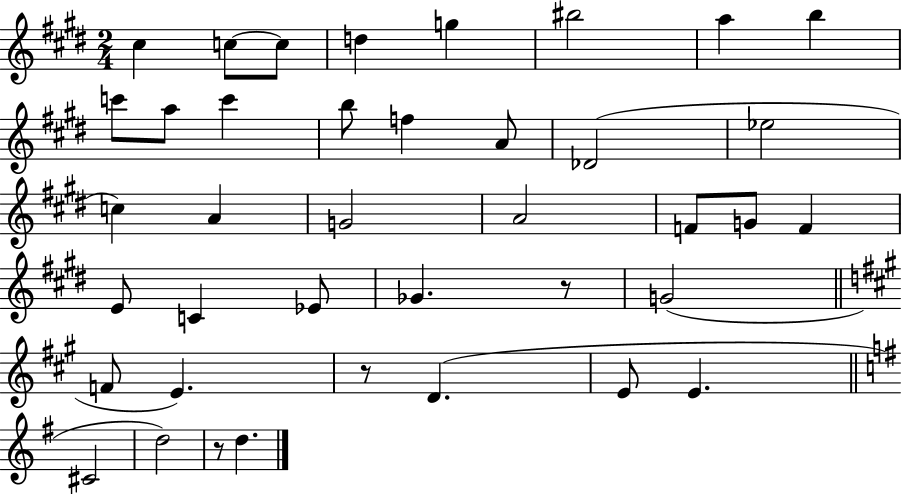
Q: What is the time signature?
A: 2/4